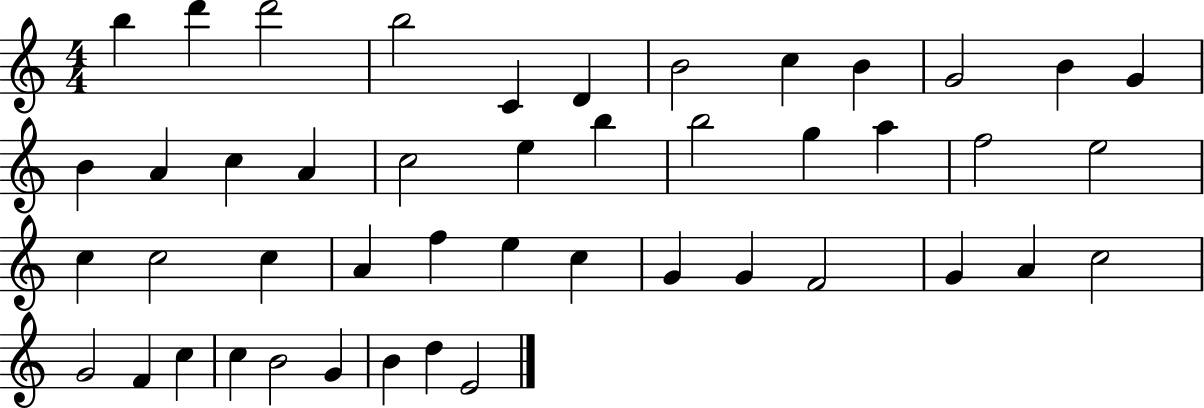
B5/q D6/q D6/h B5/h C4/q D4/q B4/h C5/q B4/q G4/h B4/q G4/q B4/q A4/q C5/q A4/q C5/h E5/q B5/q B5/h G5/q A5/q F5/h E5/h C5/q C5/h C5/q A4/q F5/q E5/q C5/q G4/q G4/q F4/h G4/q A4/q C5/h G4/h F4/q C5/q C5/q B4/h G4/q B4/q D5/q E4/h